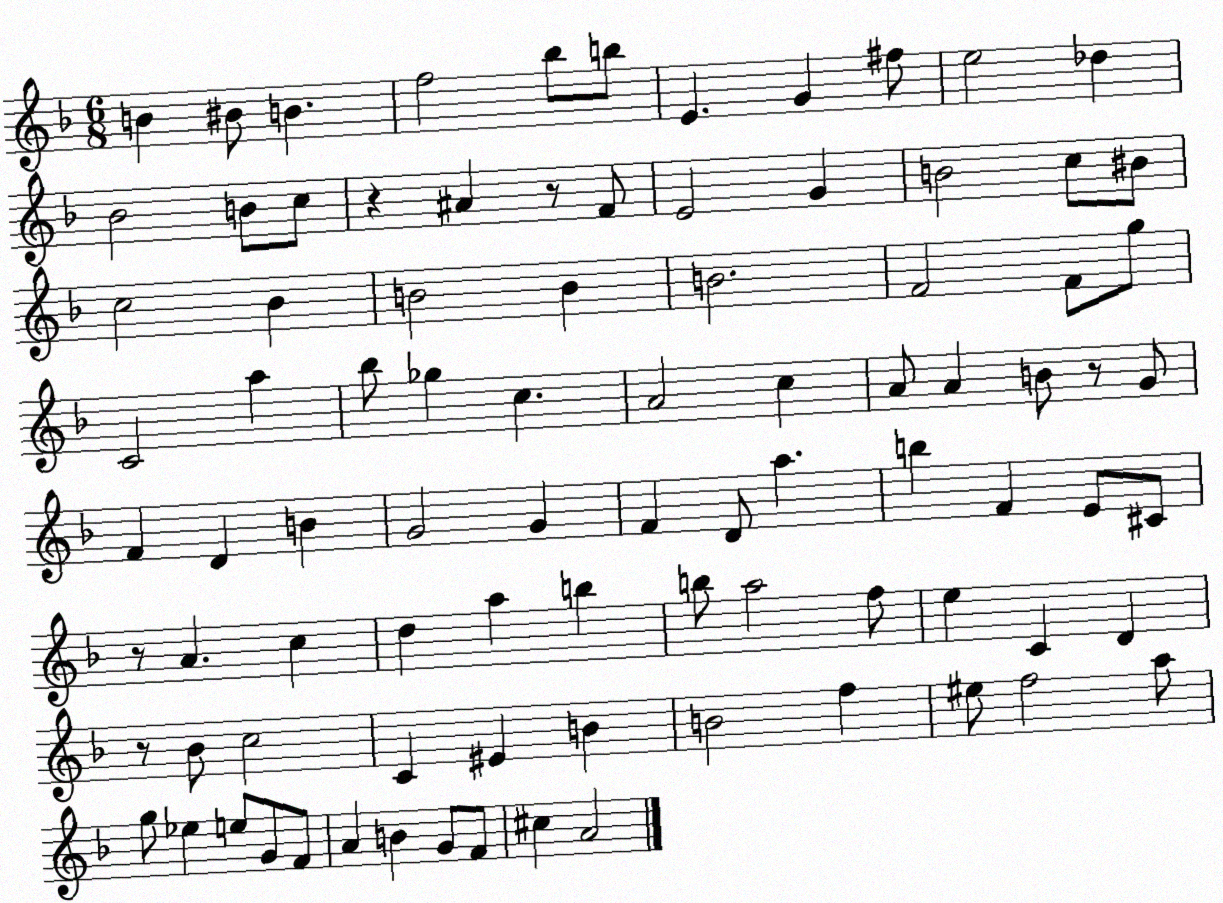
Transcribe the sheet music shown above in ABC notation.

X:1
T:
M:6/8
L:1/8
K:F
=B2 ^B =B3 | f4 b =b | E3 G2 ^f | e4 _d2 |
B4 =B c | z2 ^A2 z F | E4 G2 | =B4 c ^B |
c4 B2 | =B4 =B2 | =B6 | F4 F g |
C4 a2 | b _g2 c3 | A4 c2 | A A2 =B z G |
F2 D2 =B2 | G4 G2 | F2 D a3 | =b2 F2 E ^C |
z A3 c2 | d2 a2 =b2 | =b a4 f | e2 C2 D2 |
z B c4 | C2 ^E2 =B2 | =B4 f2 | ^e f4 a |
g _e2 =e G F | A2 =B2 G F | ^c2 A4 |]